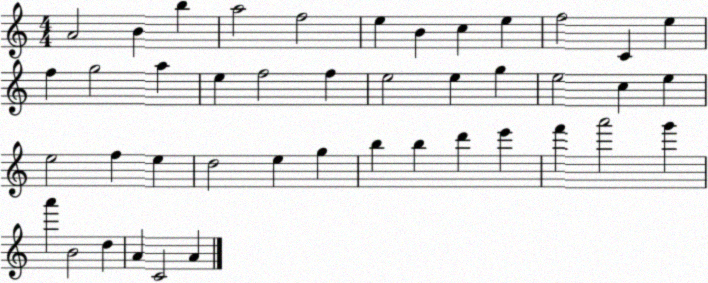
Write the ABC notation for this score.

X:1
T:
M:4/4
L:1/8
K:C
A4 B2 b2 | a4 f4 | e2 B2 c2 e2 | f4 C2 e2 |
f2 g4 a2 | e2 f4 f2 | e4 e2 g2 | e4 c2 e2 |
e4 f2 e2 | d4 e2 g2 | b2 b2 d'2 e'2 | f'2 a'4 g'2 |
a'2 B4 d2 | A2 C4 A2 |]